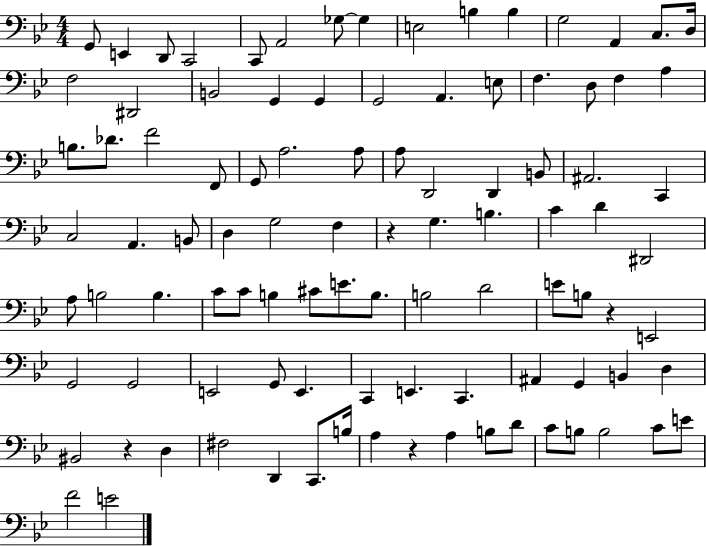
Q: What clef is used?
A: bass